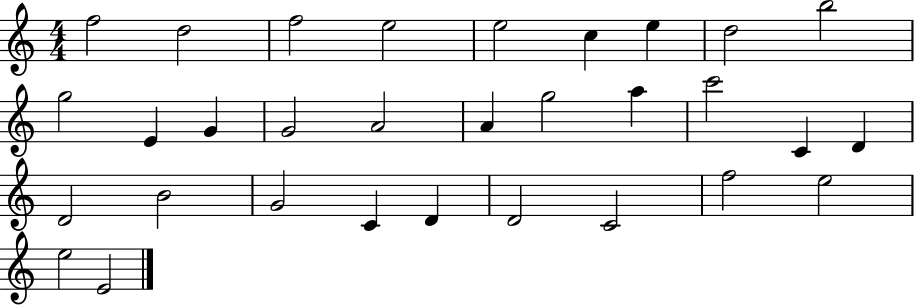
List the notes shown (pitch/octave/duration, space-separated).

F5/h D5/h F5/h E5/h E5/h C5/q E5/q D5/h B5/h G5/h E4/q G4/q G4/h A4/h A4/q G5/h A5/q C6/h C4/q D4/q D4/h B4/h G4/h C4/q D4/q D4/h C4/h F5/h E5/h E5/h E4/h